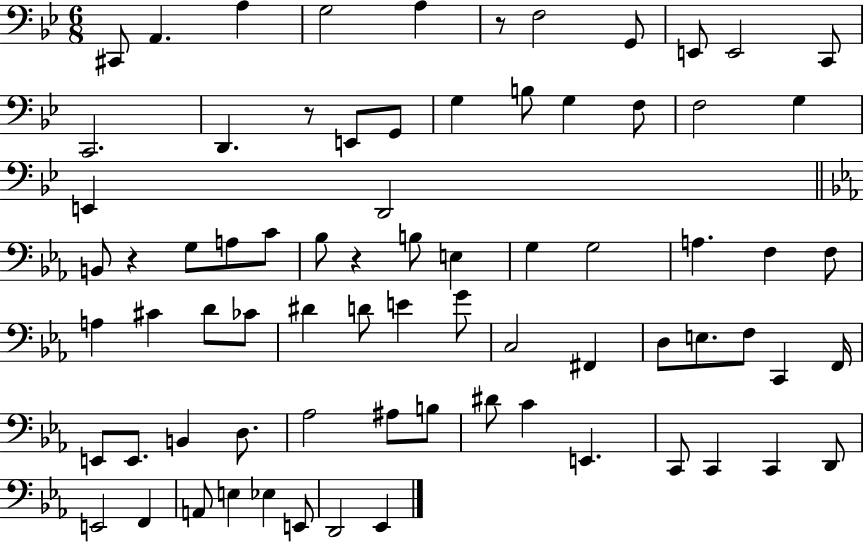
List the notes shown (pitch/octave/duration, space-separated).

C#2/e A2/q. A3/q G3/h A3/q R/e F3/h G2/e E2/e E2/h C2/e C2/h. D2/q. R/e E2/e G2/e G3/q B3/e G3/q F3/e F3/h G3/q E2/q D2/h B2/e R/q G3/e A3/e C4/e Bb3/e R/q B3/e E3/q G3/q G3/h A3/q. F3/q F3/e A3/q C#4/q D4/e Cb4/e D#4/q D4/e E4/q G4/e C3/h F#2/q D3/e E3/e. F3/e C2/q F2/s E2/e E2/e. B2/q D3/e. Ab3/h A#3/e B3/e D#4/e C4/q E2/q. C2/e C2/q C2/q D2/e E2/h F2/q A2/e E3/q Eb3/q E2/e D2/h Eb2/q